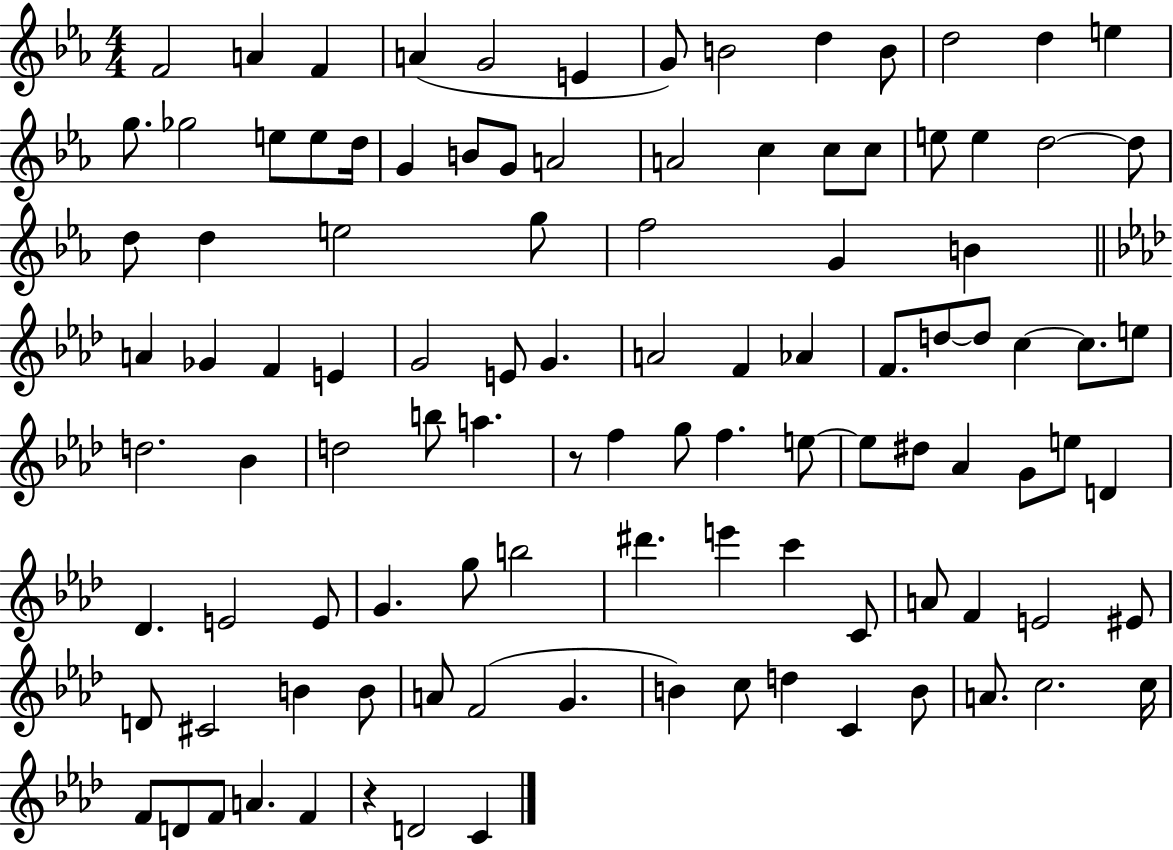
F4/h A4/q F4/q A4/q G4/h E4/q G4/e B4/h D5/q B4/e D5/h D5/q E5/q G5/e. Gb5/h E5/e E5/e D5/s G4/q B4/e G4/e A4/h A4/h C5/q C5/e C5/e E5/e E5/q D5/h D5/e D5/e D5/q E5/h G5/e F5/h G4/q B4/q A4/q Gb4/q F4/q E4/q G4/h E4/e G4/q. A4/h F4/q Ab4/q F4/e. D5/e D5/e C5/q C5/e. E5/e D5/h. Bb4/q D5/h B5/e A5/q. R/e F5/q G5/e F5/q. E5/e E5/e D#5/e Ab4/q G4/e E5/e D4/q Db4/q. E4/h E4/e G4/q. G5/e B5/h D#6/q. E6/q C6/q C4/e A4/e F4/q E4/h E#4/e D4/e C#4/h B4/q B4/e A4/e F4/h G4/q. B4/q C5/e D5/q C4/q B4/e A4/e. C5/h. C5/s F4/e D4/e F4/e A4/q. F4/q R/q D4/h C4/q